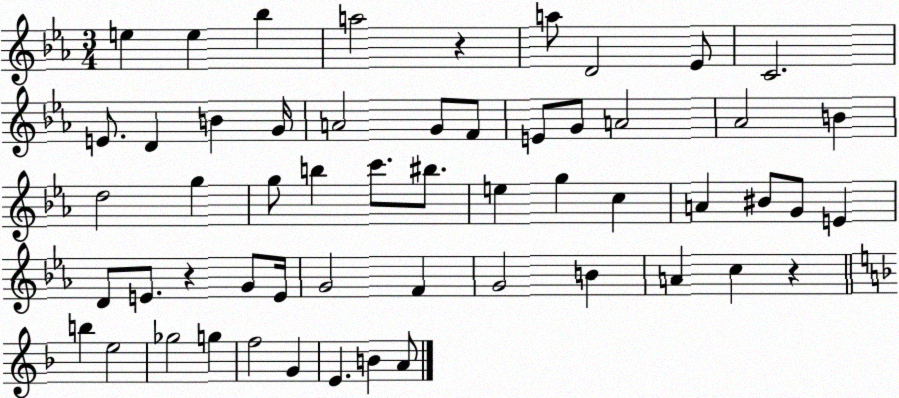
X:1
T:
M:3/4
L:1/8
K:Eb
=e2 =e2 b2 | =a4 z2 | =a D4 E | C6 |
=E3/2 D2 =B2 G/2 | =A4 G F | =E G =A4 | A4 =B2 |
d4 g2 | g =b2 c'3/2 ^b3/2 | =e2 g2 c2 | =A2 ^B G =E2 |
D =E3/2 z2 G =E/2 | G4 F2 | G4 =B2 | =A2 c2 z2 ||
K:F
=b2 e4 | _g4 =g2 | f4 G2 | E3 =B2 A |]